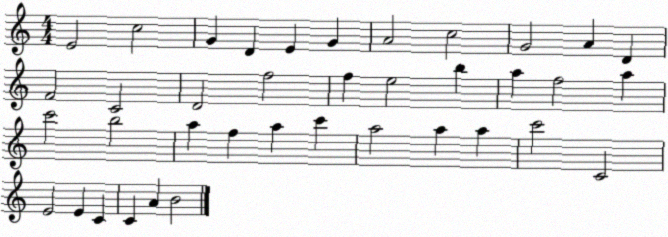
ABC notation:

X:1
T:
M:4/4
L:1/8
K:C
E4 c4 | G2 D2 E2 G2 | A4 c4 | G4 A2 D2 |
F4 C4 | D4 f4 | f2 e4 b2 | a2 f4 a2 |
c'4 b4 | a2 f2 a2 c'2 | a4 a2 a2 | c'4 C4 |
E4 E2 C2 | C2 A2 B4 |]